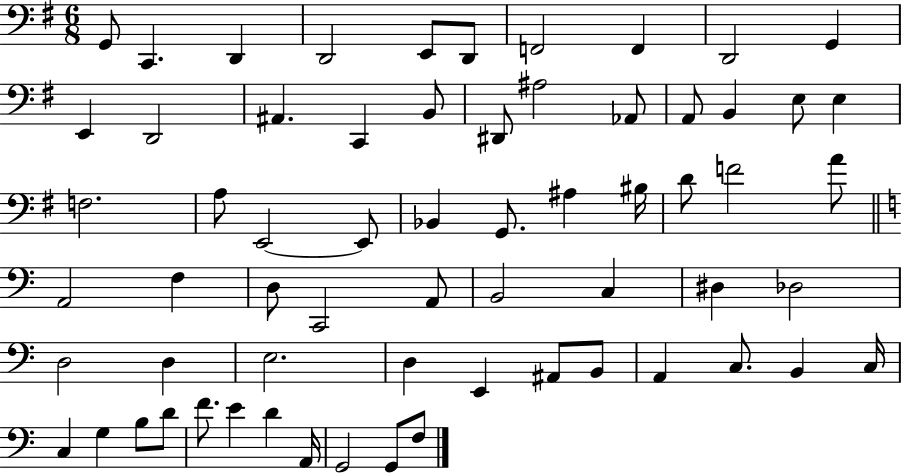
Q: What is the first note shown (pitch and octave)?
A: G2